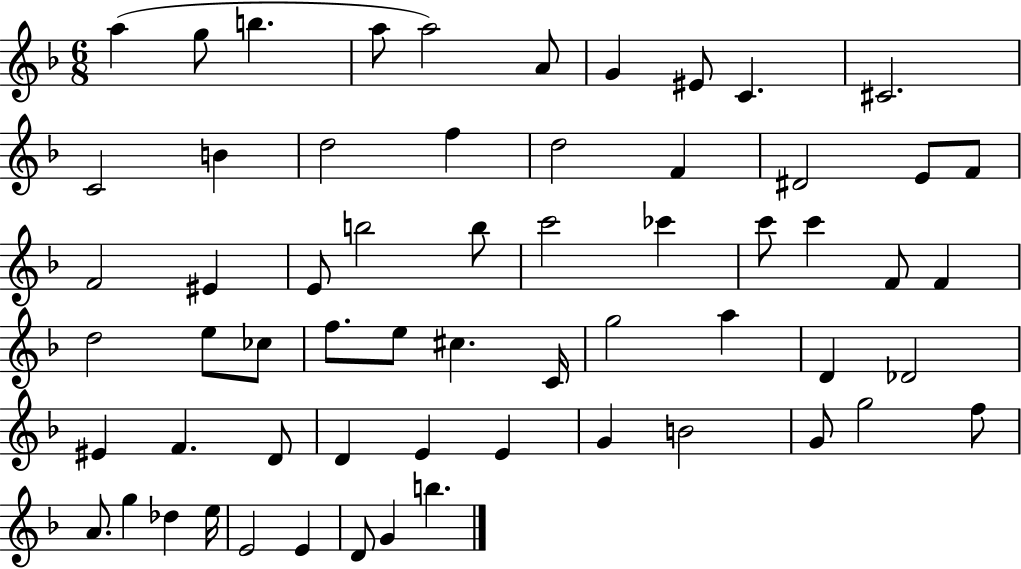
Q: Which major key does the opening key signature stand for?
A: F major